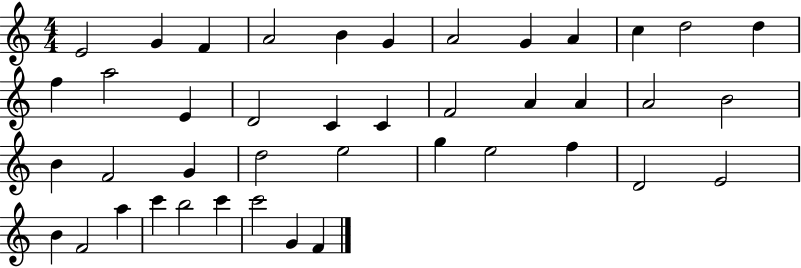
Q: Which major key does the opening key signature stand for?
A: C major